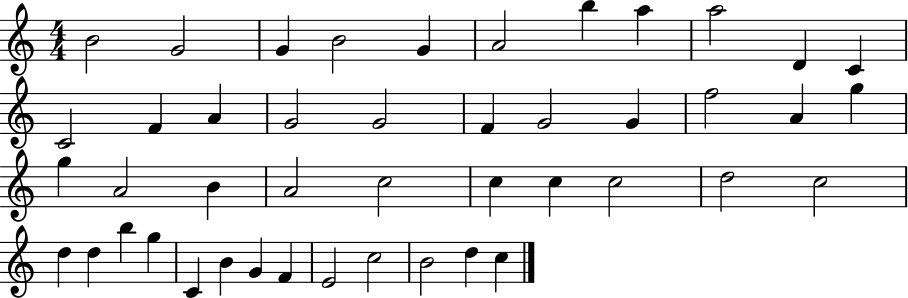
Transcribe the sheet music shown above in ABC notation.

X:1
T:
M:4/4
L:1/8
K:C
B4 G4 | G2 B4 G2 | A4 b2 a2 | a4 D2 C2 |
C4 F2 A2 | G4 G4 | F2 G4 G2 | f4 A2 g2 |
g2 A4 B2 | A4 c4 | c2 c2 c4 | d4 c4 |
d2 d2 b2 g2 | C2 B2 G2 F2 | E4 c4 | B4 d2 c2 |]